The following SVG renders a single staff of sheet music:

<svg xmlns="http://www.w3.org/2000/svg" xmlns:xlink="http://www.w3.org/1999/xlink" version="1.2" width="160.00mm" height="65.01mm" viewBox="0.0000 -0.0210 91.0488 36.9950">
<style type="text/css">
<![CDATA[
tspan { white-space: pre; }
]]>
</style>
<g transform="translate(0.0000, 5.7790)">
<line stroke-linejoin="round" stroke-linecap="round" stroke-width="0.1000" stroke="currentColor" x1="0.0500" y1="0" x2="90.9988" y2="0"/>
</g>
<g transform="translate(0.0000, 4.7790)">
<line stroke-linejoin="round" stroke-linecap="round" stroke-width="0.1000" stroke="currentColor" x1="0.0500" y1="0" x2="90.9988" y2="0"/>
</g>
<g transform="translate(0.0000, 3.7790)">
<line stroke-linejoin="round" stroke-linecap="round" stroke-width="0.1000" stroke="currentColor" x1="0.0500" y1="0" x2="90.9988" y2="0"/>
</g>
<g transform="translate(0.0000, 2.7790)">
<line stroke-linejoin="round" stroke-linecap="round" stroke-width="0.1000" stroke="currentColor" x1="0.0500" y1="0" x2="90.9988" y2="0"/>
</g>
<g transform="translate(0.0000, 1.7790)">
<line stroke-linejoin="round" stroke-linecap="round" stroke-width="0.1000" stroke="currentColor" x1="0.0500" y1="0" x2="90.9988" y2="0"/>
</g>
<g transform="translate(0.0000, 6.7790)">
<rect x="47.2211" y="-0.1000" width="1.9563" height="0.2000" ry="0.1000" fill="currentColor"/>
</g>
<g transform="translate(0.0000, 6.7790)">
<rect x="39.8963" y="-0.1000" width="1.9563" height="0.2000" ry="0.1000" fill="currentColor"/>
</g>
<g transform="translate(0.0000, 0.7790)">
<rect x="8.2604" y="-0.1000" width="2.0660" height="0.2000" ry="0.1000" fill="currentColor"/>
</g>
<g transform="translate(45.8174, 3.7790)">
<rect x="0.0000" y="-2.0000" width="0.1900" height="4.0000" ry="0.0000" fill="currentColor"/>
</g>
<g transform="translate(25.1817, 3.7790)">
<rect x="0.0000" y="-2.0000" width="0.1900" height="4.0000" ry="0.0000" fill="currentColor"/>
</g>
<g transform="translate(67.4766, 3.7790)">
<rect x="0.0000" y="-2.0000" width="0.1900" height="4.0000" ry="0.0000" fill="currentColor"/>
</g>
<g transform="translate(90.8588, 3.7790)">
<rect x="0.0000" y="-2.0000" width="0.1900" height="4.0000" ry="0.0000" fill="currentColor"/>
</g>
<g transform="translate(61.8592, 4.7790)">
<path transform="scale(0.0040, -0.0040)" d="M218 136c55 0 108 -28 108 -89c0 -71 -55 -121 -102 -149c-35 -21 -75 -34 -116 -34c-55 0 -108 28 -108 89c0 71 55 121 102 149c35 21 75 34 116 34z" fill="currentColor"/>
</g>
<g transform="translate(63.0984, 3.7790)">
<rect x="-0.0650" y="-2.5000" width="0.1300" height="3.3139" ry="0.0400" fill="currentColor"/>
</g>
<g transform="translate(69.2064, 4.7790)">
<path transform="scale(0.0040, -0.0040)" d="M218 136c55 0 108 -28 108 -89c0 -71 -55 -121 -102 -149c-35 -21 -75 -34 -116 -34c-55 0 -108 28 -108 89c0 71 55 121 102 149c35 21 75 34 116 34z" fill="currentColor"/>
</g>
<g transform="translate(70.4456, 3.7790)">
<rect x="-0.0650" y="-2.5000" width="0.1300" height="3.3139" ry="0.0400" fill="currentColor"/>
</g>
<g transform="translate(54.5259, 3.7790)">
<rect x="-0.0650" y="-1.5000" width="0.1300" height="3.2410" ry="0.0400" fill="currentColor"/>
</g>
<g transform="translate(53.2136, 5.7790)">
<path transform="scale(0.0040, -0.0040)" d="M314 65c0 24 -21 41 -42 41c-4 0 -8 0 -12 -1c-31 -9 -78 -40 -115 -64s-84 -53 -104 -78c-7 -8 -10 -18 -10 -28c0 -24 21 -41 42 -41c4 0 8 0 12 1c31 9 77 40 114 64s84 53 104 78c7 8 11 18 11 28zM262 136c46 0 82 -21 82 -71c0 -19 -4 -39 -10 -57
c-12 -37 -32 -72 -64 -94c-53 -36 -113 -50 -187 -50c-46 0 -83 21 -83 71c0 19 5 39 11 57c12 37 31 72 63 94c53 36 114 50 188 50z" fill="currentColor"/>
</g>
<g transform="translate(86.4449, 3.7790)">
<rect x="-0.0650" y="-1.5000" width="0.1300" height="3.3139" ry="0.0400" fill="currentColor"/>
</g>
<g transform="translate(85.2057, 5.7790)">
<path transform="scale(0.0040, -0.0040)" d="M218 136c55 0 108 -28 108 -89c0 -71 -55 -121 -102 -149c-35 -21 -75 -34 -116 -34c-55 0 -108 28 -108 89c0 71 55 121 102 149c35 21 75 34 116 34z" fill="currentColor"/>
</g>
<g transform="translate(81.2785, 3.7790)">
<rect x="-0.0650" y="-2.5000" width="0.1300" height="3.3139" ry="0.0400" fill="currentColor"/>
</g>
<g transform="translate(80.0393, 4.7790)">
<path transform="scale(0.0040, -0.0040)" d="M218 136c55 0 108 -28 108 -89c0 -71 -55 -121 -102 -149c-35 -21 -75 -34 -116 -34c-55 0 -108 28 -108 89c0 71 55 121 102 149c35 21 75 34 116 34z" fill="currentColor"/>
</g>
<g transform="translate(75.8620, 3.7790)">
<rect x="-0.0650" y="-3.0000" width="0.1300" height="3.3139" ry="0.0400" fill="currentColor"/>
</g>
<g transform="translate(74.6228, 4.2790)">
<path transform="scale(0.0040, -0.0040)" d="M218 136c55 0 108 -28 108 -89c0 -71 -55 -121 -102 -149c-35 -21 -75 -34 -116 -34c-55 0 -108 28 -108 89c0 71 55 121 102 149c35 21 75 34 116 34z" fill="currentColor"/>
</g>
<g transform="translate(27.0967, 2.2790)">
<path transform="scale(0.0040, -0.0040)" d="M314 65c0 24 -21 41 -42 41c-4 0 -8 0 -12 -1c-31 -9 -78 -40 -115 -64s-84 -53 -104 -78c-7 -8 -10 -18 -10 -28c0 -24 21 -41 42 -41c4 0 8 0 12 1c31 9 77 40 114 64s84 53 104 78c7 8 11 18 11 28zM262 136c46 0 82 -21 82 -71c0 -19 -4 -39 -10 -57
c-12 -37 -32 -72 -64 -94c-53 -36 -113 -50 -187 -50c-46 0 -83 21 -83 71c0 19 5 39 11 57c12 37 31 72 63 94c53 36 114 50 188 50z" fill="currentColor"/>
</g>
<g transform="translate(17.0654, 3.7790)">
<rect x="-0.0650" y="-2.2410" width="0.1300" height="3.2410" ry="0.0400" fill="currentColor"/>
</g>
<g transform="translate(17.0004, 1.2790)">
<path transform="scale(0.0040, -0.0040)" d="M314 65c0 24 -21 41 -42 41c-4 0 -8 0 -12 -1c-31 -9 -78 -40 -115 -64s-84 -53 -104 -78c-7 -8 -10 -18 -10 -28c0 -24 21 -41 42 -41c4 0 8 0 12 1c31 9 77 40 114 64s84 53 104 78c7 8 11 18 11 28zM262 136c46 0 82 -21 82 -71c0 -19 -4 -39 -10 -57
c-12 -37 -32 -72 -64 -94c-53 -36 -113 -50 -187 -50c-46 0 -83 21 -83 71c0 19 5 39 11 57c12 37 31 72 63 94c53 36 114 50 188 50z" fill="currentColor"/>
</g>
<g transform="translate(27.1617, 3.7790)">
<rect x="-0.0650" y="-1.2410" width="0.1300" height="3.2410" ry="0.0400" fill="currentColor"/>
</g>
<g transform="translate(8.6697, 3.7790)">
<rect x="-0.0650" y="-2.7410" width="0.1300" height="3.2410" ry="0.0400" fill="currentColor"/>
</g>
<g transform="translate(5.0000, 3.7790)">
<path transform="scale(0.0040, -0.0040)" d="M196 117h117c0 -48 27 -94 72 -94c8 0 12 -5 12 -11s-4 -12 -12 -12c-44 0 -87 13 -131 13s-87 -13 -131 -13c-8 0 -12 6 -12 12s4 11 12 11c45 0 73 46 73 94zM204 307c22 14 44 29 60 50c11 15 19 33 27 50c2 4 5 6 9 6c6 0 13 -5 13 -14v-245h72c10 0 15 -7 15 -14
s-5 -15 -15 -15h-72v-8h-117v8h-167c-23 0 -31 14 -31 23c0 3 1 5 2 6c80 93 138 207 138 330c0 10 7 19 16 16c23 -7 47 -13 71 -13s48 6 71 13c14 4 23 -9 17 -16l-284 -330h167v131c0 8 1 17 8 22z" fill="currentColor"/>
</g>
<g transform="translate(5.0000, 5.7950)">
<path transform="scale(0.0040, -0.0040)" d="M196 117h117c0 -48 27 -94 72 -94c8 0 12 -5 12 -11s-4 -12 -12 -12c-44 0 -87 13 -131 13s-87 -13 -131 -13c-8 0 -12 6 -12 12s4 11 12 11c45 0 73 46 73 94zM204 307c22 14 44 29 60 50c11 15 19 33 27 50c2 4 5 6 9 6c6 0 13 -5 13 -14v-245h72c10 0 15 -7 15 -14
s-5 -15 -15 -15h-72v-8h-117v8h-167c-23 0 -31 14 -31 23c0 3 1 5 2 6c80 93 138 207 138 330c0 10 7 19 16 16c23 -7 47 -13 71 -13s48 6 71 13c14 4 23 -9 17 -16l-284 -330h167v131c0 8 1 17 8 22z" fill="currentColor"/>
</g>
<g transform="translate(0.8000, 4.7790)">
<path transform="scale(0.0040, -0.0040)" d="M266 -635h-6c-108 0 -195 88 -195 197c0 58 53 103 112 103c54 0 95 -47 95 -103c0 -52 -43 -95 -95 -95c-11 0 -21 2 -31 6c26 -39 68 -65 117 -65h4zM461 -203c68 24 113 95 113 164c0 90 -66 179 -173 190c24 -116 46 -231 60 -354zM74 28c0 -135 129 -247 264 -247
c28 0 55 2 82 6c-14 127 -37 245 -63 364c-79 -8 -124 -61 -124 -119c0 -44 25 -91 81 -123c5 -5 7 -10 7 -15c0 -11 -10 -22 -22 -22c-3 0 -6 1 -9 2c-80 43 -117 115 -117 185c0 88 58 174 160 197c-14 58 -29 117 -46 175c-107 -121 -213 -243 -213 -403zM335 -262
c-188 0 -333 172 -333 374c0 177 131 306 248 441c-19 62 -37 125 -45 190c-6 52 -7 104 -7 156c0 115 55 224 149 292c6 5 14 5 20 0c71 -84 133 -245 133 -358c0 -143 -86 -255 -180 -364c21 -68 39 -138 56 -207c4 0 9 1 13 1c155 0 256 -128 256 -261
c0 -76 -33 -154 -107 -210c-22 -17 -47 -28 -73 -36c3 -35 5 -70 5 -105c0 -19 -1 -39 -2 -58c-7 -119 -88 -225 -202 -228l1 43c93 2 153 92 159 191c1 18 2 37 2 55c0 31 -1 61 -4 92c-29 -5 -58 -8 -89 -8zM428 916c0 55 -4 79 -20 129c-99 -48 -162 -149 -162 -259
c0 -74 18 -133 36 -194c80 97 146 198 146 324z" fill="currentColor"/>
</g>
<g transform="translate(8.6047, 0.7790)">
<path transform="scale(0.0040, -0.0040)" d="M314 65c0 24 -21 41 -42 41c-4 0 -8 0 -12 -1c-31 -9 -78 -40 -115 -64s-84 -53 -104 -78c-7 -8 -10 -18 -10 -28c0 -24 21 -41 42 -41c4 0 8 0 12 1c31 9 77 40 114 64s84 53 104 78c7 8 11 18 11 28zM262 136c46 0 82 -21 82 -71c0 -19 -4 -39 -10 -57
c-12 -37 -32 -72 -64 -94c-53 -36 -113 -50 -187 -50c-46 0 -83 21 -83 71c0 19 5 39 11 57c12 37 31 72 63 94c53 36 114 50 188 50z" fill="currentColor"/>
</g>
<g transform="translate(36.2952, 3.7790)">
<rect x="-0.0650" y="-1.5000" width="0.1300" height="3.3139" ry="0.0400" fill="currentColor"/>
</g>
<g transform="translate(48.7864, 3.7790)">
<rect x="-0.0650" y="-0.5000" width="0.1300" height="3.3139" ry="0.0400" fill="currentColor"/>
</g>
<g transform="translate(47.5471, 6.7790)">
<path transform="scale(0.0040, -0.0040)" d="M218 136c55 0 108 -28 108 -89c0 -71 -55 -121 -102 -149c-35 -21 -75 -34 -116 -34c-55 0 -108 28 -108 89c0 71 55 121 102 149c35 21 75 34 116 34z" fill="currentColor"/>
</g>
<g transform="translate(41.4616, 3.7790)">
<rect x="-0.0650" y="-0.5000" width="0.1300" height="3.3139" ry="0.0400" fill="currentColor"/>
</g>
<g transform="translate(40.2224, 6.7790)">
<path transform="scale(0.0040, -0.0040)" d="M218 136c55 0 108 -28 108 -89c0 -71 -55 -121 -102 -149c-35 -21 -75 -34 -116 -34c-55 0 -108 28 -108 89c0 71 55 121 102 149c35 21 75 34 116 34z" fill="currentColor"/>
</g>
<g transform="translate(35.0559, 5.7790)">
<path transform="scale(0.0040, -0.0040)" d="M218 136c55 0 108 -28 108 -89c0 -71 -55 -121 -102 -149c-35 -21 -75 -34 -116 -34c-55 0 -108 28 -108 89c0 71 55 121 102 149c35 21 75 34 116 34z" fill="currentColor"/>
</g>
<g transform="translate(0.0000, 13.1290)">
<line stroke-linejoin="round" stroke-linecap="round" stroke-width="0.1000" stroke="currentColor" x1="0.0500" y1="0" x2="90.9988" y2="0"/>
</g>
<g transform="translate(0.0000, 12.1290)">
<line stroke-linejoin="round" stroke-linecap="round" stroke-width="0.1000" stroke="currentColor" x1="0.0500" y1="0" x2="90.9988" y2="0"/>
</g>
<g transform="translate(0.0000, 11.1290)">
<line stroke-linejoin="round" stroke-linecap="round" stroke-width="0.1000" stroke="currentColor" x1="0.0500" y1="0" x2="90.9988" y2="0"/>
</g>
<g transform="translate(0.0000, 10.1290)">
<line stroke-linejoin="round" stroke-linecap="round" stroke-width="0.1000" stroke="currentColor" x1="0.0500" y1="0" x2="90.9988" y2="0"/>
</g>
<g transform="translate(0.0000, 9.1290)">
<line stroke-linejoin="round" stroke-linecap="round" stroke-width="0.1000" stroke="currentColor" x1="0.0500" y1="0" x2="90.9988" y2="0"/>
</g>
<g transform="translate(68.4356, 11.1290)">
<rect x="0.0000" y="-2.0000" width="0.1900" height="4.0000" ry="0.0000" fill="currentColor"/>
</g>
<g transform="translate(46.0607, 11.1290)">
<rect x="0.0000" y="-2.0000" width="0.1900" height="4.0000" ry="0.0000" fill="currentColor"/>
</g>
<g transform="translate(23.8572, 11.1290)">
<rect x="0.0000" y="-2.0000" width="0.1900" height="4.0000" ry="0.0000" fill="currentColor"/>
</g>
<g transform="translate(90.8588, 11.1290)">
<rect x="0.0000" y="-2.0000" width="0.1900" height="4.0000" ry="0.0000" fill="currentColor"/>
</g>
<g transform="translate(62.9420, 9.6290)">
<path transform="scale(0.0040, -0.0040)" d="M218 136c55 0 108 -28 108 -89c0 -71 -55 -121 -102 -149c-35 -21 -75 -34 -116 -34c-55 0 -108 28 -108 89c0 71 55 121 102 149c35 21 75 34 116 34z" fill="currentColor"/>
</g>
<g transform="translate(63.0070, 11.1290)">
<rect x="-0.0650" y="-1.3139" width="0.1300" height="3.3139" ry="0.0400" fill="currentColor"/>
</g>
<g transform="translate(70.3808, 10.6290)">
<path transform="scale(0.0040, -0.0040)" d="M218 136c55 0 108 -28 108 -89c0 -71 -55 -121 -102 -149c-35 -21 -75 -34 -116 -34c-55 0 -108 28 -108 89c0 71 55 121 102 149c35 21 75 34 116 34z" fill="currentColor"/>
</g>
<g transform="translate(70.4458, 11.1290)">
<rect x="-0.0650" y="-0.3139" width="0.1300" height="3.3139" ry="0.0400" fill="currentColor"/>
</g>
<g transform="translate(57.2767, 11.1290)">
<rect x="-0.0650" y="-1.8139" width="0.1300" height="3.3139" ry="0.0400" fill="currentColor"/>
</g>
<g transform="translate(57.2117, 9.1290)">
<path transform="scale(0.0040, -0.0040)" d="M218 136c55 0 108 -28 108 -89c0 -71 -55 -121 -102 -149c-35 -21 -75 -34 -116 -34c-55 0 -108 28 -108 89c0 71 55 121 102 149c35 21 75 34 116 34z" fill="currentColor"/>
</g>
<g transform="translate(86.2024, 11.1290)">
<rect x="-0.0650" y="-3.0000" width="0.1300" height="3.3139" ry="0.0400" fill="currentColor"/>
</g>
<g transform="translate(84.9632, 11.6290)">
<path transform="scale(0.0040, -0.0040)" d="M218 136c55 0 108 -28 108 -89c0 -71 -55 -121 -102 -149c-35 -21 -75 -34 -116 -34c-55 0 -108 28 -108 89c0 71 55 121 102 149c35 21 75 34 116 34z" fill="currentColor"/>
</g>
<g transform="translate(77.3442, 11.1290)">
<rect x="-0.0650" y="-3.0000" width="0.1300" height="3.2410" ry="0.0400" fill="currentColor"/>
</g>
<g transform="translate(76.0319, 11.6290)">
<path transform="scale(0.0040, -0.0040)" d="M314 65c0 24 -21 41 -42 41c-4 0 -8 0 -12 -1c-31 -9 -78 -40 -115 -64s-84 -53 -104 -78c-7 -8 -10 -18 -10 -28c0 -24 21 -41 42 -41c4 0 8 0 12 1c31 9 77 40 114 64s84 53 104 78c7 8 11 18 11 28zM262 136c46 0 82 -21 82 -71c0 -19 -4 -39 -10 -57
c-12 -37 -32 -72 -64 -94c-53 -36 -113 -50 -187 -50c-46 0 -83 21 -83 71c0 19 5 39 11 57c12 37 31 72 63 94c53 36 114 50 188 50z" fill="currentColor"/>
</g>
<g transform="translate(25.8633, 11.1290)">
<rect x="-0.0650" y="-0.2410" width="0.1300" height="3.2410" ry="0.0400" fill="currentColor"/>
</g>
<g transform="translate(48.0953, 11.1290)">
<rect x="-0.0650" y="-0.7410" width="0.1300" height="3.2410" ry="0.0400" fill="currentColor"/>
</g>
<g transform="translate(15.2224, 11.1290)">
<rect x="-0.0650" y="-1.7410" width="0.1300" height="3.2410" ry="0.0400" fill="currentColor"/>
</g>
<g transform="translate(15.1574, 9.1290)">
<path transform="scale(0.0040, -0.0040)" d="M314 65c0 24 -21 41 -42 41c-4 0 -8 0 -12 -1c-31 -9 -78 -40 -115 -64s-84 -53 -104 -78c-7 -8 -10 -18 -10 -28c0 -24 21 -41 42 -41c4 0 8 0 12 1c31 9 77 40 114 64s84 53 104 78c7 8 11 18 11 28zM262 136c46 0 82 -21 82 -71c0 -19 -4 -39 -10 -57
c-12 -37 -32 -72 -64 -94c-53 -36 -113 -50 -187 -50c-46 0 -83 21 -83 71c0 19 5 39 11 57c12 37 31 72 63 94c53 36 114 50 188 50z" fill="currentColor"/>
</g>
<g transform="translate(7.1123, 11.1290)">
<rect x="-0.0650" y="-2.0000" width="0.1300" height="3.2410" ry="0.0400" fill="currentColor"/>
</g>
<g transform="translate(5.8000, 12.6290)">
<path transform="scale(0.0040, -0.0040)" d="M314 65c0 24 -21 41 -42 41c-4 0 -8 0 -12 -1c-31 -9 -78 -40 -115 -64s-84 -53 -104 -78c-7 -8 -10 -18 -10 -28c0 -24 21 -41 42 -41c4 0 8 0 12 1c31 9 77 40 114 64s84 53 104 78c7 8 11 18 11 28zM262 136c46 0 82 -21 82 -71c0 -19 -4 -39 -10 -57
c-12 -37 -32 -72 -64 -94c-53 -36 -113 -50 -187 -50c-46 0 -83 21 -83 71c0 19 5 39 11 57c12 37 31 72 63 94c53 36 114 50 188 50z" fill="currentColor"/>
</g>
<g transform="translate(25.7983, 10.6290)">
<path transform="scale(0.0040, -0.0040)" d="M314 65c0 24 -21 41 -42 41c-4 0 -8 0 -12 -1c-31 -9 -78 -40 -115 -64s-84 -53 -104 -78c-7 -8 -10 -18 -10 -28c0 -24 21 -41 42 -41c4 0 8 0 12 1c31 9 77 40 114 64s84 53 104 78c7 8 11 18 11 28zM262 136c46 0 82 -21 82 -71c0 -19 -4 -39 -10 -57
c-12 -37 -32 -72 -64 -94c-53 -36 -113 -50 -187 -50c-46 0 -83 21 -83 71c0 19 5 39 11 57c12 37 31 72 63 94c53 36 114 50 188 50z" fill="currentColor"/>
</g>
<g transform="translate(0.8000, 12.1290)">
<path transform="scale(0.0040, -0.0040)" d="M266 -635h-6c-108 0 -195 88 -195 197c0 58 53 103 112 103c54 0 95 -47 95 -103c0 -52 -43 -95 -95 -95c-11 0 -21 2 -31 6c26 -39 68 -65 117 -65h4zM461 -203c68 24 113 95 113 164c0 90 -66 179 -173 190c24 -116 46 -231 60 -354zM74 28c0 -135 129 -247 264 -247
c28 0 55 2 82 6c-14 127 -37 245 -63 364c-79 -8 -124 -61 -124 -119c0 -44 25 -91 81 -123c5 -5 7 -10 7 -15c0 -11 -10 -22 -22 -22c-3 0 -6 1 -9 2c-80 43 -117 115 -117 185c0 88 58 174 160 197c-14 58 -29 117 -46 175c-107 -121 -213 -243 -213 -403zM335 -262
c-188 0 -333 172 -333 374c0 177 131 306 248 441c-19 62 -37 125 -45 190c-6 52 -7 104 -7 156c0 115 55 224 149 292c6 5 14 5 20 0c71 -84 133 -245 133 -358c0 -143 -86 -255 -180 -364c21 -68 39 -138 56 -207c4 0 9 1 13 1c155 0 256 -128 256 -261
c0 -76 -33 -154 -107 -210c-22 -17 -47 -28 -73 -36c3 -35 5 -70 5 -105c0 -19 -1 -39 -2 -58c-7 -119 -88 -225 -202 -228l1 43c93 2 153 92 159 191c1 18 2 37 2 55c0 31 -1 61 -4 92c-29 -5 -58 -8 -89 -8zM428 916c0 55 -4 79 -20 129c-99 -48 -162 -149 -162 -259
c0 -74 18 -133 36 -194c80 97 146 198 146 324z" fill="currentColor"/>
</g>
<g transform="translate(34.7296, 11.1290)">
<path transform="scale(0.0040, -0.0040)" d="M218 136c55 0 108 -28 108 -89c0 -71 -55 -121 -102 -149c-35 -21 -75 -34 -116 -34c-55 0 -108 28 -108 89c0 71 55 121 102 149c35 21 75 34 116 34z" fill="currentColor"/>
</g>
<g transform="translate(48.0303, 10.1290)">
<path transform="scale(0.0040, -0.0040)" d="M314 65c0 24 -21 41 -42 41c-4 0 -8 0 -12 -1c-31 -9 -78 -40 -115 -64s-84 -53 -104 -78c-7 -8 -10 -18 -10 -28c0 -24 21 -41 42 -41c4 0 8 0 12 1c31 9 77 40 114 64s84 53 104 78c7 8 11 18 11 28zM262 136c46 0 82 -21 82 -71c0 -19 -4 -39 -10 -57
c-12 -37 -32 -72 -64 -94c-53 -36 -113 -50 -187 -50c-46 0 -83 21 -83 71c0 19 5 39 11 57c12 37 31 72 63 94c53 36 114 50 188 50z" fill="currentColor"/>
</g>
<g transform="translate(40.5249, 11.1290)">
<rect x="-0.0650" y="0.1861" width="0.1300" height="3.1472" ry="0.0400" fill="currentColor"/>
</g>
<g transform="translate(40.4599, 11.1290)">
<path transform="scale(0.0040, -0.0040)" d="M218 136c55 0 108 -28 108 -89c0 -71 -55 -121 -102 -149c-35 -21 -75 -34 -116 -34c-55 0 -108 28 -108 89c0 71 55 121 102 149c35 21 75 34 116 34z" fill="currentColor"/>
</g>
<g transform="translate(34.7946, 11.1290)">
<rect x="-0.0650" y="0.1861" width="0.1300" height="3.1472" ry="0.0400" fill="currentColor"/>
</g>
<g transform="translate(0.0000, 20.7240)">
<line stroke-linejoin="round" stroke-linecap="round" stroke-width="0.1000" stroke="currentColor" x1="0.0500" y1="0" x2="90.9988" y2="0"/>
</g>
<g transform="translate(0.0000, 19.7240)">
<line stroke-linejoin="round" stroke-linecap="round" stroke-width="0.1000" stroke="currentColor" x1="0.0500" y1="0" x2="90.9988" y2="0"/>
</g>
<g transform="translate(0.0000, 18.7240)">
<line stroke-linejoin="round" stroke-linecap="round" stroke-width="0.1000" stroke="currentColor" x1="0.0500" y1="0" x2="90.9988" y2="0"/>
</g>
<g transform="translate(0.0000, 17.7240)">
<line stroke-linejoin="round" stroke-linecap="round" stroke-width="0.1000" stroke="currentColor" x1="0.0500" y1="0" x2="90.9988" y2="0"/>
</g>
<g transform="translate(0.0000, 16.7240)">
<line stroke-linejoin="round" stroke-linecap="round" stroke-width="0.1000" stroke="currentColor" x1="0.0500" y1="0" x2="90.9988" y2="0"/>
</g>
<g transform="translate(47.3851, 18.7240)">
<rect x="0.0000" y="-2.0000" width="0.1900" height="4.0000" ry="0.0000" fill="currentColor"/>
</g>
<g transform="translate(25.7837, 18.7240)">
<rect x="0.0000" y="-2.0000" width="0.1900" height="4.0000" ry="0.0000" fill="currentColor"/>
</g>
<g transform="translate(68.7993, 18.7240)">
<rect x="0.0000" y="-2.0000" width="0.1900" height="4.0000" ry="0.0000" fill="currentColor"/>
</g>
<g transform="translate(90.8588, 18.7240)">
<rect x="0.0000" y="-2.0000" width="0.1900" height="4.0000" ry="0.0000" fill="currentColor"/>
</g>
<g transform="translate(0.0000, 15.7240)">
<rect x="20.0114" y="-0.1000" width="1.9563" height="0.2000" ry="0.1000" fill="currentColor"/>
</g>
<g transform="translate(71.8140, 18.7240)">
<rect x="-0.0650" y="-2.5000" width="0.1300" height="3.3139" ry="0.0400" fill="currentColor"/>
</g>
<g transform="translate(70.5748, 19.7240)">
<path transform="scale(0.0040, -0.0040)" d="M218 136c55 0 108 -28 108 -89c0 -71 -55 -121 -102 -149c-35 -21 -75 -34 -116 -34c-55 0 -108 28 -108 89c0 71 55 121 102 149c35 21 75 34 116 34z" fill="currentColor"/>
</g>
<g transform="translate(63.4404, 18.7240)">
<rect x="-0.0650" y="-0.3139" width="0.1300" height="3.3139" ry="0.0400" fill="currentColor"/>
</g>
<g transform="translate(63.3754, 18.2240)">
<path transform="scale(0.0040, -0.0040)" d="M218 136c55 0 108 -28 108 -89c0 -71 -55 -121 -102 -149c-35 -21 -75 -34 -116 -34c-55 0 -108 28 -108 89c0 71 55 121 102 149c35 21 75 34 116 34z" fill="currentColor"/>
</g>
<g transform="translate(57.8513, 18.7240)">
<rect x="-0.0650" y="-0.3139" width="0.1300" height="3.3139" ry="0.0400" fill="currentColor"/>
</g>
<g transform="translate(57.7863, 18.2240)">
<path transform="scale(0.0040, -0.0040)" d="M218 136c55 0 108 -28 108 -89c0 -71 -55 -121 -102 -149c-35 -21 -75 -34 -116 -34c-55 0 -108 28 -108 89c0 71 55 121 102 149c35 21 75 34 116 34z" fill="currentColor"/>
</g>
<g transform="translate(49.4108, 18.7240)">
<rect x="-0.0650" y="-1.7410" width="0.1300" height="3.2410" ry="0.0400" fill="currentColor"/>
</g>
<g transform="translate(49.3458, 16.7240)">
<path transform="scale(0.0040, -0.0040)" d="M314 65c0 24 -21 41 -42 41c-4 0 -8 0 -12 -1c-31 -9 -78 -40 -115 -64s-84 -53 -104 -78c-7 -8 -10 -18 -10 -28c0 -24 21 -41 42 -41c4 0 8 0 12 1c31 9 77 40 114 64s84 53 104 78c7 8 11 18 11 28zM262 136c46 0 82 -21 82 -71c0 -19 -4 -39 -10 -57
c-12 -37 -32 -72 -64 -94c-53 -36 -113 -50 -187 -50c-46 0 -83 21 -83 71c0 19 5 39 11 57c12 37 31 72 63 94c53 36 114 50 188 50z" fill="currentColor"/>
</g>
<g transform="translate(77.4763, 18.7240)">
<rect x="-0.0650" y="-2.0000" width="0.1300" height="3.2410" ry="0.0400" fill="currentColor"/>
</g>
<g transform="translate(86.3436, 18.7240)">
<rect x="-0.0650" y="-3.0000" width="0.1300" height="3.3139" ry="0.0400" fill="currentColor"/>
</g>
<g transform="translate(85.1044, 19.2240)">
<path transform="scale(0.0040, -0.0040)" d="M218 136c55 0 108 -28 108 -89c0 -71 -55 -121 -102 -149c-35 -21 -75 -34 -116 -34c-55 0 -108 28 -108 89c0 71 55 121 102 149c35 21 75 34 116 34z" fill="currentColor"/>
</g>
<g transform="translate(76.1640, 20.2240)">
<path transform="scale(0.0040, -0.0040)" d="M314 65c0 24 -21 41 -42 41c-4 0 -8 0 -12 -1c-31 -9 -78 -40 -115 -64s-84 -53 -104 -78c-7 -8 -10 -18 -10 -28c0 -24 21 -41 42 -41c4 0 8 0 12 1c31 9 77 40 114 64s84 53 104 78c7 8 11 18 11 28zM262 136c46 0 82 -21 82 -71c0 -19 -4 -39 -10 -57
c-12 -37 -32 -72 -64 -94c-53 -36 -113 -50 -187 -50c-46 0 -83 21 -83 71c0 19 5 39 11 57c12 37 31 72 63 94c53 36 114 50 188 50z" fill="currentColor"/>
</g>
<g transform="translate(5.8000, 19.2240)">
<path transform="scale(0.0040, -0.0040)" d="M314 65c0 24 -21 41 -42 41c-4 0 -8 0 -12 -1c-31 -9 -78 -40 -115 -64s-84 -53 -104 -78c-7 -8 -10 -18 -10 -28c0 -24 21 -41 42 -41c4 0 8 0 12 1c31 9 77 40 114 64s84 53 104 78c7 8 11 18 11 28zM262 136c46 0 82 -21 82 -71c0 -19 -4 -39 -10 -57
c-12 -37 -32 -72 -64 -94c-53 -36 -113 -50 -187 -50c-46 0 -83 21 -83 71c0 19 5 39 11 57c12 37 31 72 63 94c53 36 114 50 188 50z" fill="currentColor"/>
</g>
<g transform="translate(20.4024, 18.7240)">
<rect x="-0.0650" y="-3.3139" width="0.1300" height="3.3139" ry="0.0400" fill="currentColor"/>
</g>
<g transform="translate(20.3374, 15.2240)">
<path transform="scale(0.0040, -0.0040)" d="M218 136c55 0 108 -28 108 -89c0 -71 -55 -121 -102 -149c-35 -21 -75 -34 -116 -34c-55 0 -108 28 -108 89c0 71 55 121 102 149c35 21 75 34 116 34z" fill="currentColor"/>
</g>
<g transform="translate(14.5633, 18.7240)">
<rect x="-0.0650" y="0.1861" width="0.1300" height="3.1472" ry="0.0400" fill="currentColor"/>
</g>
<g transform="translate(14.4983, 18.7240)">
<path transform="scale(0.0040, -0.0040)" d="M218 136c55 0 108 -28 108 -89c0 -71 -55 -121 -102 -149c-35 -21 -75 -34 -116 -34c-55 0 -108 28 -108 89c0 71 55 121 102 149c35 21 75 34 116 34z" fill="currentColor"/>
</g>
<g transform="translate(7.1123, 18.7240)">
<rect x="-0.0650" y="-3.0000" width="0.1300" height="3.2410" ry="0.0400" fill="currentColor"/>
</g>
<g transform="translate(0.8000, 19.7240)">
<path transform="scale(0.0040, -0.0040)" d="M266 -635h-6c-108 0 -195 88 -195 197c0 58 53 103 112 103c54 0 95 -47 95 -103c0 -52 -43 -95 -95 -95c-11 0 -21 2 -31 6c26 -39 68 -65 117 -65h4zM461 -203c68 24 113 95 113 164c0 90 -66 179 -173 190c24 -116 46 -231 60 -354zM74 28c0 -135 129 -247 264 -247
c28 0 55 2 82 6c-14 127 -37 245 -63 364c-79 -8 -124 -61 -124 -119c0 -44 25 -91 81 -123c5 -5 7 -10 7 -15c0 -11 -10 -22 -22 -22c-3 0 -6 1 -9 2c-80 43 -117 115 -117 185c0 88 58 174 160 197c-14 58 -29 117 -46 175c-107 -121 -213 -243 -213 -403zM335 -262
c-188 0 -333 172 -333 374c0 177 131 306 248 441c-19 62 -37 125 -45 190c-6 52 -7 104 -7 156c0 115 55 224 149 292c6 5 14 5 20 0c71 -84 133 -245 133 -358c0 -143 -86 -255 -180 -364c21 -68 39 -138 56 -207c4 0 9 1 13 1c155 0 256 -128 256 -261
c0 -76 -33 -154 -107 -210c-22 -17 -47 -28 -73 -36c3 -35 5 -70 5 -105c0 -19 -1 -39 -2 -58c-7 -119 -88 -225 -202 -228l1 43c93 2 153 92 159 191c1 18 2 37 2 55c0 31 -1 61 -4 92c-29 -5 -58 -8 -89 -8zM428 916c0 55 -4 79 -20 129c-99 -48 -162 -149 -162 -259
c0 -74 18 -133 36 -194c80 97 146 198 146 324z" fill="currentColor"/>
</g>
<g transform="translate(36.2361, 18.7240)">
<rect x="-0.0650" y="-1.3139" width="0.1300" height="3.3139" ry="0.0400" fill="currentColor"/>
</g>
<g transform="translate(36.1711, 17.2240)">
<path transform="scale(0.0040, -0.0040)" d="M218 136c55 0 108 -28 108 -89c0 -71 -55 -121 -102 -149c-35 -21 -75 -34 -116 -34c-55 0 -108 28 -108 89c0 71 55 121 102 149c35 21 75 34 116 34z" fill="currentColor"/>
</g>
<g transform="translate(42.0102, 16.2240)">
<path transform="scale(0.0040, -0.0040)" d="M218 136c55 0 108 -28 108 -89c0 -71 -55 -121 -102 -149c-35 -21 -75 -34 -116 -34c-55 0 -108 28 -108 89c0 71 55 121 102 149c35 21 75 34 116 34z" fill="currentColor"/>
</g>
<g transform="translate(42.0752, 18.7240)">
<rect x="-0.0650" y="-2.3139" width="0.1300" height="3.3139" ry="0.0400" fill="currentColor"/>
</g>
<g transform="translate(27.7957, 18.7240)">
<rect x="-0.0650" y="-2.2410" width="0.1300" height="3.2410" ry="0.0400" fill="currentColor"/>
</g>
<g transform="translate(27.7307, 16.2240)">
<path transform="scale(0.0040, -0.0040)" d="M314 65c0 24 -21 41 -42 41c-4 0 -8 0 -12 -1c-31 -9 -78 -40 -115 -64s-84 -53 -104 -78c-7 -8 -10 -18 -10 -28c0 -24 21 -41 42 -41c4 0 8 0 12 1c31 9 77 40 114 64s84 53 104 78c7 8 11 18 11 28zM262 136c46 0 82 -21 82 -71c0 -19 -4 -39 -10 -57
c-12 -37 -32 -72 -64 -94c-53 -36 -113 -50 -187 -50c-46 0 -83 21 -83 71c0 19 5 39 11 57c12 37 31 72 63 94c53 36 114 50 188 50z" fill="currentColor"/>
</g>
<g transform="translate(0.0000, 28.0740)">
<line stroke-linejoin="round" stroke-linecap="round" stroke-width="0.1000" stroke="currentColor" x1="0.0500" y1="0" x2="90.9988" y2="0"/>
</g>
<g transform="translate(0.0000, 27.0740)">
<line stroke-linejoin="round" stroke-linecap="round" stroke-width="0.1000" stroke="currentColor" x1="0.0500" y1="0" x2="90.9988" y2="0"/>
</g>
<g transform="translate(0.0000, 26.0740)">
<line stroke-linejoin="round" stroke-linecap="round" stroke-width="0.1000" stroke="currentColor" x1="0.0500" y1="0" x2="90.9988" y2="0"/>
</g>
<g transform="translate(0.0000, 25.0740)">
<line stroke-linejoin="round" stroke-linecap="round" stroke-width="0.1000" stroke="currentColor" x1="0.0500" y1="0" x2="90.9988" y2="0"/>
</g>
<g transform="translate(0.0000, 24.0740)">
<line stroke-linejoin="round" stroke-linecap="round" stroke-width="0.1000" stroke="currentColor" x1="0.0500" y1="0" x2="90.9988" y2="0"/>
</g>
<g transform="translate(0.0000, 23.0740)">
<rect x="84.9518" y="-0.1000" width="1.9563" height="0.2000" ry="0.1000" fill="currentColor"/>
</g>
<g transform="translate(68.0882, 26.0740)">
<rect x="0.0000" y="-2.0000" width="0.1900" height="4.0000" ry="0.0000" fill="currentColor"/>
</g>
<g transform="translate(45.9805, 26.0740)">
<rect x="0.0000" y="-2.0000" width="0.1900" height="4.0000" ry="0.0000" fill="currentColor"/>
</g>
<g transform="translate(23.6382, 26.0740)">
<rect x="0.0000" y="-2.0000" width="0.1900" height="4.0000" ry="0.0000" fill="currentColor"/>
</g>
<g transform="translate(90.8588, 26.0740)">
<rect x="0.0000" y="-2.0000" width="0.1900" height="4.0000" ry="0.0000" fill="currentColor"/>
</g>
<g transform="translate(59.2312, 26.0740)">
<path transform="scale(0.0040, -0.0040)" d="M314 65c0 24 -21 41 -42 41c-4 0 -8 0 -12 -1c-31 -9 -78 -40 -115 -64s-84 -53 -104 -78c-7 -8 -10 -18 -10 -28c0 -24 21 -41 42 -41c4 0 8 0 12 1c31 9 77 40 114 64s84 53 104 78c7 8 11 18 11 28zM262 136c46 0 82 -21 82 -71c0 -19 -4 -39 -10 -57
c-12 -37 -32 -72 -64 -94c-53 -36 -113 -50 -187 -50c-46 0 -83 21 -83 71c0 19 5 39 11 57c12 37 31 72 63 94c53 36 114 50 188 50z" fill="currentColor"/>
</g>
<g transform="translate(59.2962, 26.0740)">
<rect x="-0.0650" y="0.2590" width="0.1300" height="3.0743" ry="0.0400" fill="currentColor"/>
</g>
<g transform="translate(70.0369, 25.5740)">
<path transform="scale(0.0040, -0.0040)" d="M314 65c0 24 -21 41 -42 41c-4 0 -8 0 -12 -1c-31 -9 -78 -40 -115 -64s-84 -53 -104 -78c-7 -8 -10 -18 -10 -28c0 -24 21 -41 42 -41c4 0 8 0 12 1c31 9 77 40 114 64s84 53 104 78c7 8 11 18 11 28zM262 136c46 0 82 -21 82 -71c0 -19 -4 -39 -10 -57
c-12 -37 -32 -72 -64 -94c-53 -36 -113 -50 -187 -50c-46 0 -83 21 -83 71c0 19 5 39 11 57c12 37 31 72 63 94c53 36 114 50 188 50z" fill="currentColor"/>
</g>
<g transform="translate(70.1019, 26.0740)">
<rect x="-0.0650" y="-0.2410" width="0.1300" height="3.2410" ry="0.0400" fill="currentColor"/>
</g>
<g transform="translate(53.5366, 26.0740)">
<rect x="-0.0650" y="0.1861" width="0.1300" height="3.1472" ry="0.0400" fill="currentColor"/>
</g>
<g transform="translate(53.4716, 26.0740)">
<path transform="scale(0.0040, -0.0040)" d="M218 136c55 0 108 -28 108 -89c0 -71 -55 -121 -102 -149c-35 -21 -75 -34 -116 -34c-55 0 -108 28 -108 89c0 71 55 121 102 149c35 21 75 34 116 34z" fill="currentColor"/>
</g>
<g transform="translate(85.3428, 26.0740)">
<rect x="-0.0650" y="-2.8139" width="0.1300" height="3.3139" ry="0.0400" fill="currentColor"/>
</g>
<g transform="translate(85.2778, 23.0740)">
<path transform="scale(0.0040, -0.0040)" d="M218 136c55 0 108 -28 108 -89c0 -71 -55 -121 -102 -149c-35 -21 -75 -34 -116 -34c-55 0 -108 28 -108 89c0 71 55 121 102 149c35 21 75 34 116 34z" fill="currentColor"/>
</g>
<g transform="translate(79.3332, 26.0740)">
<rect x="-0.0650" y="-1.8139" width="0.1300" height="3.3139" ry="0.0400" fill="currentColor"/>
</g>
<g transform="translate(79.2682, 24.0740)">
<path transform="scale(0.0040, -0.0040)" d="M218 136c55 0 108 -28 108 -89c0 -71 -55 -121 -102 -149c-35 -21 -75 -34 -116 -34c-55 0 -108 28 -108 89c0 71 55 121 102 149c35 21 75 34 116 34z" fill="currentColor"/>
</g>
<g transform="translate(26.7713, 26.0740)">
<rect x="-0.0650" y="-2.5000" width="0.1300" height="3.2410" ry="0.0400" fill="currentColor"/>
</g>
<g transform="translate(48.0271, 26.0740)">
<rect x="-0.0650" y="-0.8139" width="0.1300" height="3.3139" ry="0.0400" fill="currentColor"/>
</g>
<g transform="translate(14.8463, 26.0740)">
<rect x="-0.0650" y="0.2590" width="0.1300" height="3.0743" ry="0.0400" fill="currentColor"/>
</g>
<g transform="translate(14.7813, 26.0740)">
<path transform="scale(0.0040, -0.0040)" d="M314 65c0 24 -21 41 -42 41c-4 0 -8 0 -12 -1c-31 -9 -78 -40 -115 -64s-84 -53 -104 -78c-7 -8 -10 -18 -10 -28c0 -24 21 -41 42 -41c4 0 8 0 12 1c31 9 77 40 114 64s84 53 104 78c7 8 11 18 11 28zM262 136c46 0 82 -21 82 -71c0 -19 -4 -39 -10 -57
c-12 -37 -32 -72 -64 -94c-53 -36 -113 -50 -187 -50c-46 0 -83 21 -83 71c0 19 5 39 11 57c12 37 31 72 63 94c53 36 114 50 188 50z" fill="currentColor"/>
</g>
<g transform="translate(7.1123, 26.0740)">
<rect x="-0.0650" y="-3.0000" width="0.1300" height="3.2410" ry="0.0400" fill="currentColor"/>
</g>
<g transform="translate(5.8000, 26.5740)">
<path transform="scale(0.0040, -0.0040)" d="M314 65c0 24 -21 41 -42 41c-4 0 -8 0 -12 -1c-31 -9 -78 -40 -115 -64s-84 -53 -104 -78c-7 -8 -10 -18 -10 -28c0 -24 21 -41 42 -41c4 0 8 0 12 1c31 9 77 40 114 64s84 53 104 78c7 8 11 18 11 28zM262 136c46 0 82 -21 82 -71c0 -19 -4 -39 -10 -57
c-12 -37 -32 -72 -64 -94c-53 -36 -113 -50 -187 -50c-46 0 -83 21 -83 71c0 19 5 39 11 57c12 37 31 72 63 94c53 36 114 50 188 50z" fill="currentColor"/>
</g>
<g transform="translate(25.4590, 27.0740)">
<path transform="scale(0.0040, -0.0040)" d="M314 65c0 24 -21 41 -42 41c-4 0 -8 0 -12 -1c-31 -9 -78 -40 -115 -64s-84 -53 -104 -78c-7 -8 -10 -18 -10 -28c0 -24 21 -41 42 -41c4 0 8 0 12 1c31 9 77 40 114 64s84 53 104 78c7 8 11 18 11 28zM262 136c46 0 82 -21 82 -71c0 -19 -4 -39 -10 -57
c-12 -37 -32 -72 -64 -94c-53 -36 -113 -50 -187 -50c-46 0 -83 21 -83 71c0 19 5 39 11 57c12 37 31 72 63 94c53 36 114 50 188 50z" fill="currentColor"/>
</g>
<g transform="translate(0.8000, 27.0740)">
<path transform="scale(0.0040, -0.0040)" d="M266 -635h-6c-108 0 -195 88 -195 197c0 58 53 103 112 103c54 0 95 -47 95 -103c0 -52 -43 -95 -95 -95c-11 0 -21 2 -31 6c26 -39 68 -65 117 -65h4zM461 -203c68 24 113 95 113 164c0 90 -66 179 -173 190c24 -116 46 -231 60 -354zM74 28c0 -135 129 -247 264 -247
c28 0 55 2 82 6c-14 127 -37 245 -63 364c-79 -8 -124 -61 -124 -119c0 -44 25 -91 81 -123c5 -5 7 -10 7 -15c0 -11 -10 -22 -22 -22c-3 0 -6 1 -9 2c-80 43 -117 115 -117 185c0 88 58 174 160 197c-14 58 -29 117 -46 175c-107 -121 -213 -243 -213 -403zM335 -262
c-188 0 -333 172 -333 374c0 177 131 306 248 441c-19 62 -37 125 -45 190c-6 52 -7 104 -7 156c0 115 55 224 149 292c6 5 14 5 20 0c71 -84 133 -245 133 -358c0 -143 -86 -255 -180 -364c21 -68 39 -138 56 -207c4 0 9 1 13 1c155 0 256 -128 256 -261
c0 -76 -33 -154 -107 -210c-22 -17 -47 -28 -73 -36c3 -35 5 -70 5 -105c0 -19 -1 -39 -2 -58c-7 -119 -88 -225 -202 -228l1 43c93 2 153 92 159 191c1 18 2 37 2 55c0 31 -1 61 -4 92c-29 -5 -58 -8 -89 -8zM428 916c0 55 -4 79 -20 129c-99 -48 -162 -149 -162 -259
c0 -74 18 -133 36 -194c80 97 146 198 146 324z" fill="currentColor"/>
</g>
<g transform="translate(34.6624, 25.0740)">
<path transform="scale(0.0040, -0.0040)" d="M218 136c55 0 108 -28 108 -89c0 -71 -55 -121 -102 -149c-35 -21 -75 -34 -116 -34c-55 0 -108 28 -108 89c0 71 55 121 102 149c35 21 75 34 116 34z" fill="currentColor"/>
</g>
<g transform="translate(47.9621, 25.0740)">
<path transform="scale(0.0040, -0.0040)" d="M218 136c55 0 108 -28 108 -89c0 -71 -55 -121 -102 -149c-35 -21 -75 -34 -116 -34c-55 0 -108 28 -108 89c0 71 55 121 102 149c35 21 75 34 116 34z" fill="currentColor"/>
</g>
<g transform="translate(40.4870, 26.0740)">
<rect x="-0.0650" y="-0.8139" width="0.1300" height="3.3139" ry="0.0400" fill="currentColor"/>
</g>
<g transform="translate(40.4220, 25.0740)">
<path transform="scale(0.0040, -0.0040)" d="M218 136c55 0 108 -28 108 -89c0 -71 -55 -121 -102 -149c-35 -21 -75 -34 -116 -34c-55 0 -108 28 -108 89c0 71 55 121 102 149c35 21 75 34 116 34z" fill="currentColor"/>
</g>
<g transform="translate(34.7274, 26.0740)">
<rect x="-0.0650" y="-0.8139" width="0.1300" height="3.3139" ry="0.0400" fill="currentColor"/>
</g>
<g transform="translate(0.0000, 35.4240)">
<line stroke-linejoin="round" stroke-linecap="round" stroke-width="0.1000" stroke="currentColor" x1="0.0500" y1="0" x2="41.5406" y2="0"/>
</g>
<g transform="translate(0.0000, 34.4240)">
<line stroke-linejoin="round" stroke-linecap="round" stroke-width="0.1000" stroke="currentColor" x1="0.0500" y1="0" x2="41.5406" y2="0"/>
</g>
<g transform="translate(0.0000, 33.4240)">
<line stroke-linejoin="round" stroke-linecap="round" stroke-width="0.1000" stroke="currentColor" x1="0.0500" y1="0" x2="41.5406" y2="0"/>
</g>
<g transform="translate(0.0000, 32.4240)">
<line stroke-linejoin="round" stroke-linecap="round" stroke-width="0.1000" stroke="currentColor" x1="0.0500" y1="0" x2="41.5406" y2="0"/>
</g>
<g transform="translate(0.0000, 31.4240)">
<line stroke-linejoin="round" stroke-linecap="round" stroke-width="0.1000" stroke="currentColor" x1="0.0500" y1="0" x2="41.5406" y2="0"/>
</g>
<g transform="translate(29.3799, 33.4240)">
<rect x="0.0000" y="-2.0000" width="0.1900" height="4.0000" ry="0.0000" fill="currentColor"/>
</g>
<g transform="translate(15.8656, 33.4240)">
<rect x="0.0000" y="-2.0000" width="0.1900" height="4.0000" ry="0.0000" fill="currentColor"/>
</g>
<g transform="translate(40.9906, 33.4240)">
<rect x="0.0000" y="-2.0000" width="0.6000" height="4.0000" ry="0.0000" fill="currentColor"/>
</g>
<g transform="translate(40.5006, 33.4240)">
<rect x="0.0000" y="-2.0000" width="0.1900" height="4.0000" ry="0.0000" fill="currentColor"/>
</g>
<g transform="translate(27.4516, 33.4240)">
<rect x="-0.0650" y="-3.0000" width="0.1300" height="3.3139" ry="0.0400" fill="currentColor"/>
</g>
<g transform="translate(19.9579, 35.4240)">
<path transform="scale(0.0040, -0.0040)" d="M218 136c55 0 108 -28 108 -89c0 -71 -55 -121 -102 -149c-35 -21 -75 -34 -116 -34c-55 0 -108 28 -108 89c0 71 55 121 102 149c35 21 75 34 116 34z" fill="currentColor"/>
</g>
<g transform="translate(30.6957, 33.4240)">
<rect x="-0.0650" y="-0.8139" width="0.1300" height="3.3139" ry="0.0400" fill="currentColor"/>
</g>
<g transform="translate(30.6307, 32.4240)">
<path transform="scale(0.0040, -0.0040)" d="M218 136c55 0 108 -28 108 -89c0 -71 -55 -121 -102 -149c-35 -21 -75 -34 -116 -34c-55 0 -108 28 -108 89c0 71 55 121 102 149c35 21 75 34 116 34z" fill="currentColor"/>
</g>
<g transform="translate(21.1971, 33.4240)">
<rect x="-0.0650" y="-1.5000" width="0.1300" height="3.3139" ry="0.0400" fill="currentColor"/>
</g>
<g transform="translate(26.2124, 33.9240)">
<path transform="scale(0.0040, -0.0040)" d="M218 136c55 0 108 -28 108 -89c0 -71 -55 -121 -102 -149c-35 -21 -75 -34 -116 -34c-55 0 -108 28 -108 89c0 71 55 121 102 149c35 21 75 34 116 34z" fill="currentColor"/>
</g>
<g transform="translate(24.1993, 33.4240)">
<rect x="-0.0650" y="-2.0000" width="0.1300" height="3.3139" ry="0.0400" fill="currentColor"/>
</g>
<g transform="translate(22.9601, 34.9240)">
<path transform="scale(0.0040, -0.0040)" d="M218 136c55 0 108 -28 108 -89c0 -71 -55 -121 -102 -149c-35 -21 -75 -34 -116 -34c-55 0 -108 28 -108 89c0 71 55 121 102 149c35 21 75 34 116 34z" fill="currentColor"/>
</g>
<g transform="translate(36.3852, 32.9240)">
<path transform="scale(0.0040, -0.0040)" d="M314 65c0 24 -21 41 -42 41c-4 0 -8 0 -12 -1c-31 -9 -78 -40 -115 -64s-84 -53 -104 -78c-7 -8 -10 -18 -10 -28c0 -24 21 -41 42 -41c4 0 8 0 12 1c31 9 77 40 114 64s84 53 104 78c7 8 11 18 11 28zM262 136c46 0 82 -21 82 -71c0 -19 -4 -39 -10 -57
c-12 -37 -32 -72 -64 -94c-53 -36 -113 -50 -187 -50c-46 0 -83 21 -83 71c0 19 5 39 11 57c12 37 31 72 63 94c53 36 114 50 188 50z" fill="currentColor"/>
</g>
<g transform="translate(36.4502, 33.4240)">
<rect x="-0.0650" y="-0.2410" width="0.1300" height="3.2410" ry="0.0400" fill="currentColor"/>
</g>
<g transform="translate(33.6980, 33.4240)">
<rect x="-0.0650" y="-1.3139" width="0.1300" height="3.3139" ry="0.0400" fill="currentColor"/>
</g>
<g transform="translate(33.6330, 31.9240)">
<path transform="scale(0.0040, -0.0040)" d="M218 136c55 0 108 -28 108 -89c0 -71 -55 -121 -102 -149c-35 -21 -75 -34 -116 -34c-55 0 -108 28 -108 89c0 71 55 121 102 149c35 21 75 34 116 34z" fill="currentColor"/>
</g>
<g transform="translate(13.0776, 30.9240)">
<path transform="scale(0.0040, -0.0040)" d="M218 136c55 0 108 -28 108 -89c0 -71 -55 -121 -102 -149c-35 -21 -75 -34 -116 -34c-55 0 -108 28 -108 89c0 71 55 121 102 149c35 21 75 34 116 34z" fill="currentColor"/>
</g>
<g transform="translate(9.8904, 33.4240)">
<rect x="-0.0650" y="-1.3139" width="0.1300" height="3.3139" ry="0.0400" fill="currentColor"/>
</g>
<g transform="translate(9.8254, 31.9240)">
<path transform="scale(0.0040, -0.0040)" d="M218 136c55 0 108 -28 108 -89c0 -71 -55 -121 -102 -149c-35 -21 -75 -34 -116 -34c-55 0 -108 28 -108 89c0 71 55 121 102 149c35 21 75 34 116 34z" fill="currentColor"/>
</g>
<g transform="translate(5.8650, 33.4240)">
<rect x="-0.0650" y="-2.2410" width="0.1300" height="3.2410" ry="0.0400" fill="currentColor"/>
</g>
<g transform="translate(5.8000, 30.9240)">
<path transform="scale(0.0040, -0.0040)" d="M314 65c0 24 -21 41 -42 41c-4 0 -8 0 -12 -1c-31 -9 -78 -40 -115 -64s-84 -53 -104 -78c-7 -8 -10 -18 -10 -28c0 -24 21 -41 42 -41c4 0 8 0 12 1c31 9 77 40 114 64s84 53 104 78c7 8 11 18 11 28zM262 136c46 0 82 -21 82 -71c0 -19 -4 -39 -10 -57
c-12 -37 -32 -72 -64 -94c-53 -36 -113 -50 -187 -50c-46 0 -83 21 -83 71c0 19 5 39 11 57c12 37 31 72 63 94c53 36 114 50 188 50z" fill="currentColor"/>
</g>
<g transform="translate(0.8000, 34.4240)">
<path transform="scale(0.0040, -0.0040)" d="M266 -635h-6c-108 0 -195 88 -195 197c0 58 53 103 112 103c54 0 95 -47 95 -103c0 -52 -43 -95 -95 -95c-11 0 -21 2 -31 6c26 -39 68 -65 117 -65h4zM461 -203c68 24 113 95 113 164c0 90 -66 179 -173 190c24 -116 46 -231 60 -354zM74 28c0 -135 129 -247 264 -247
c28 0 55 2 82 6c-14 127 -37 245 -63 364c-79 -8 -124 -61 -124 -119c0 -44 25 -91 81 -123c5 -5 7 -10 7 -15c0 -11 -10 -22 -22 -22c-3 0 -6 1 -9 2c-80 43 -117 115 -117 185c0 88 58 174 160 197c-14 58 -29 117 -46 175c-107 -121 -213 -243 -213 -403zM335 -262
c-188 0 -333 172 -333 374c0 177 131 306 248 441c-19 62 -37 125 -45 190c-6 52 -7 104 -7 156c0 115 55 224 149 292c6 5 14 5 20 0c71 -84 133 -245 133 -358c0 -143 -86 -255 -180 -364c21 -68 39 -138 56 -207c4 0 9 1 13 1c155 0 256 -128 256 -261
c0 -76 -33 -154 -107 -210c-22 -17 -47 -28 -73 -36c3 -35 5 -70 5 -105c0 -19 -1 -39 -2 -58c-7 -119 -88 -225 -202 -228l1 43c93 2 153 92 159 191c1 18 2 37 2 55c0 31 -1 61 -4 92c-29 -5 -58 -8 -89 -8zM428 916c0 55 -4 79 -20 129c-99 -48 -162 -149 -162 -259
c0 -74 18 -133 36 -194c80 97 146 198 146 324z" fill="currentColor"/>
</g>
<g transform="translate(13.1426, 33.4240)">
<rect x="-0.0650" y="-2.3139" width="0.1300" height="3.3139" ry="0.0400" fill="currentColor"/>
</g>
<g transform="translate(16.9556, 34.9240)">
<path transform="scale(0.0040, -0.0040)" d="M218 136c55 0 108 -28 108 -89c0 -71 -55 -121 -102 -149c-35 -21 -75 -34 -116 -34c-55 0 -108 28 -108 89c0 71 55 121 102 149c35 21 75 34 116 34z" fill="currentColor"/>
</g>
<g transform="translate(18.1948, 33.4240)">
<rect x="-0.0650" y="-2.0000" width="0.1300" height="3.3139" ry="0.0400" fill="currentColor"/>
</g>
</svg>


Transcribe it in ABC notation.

X:1
T:
M:4/4
L:1/8
K:C
a4 g4 | e4 E2 C2 | C2 E4 G2 | G2 A2 G2 E2 |
F4 f4 | c4 B2 B2 | d4 f2 e2 | c2 A4 A2 |
A4 B2 b2 | g4 e2 g2 | f4 c2 c2 | G2 F4 A2 |
A4 B4 | G4 d2 d2 | d2 B2 B4 | c4 f2 a2 |
g4 e2 g2 | F2 E2 F2 A2 | d2 e2 c4 |]